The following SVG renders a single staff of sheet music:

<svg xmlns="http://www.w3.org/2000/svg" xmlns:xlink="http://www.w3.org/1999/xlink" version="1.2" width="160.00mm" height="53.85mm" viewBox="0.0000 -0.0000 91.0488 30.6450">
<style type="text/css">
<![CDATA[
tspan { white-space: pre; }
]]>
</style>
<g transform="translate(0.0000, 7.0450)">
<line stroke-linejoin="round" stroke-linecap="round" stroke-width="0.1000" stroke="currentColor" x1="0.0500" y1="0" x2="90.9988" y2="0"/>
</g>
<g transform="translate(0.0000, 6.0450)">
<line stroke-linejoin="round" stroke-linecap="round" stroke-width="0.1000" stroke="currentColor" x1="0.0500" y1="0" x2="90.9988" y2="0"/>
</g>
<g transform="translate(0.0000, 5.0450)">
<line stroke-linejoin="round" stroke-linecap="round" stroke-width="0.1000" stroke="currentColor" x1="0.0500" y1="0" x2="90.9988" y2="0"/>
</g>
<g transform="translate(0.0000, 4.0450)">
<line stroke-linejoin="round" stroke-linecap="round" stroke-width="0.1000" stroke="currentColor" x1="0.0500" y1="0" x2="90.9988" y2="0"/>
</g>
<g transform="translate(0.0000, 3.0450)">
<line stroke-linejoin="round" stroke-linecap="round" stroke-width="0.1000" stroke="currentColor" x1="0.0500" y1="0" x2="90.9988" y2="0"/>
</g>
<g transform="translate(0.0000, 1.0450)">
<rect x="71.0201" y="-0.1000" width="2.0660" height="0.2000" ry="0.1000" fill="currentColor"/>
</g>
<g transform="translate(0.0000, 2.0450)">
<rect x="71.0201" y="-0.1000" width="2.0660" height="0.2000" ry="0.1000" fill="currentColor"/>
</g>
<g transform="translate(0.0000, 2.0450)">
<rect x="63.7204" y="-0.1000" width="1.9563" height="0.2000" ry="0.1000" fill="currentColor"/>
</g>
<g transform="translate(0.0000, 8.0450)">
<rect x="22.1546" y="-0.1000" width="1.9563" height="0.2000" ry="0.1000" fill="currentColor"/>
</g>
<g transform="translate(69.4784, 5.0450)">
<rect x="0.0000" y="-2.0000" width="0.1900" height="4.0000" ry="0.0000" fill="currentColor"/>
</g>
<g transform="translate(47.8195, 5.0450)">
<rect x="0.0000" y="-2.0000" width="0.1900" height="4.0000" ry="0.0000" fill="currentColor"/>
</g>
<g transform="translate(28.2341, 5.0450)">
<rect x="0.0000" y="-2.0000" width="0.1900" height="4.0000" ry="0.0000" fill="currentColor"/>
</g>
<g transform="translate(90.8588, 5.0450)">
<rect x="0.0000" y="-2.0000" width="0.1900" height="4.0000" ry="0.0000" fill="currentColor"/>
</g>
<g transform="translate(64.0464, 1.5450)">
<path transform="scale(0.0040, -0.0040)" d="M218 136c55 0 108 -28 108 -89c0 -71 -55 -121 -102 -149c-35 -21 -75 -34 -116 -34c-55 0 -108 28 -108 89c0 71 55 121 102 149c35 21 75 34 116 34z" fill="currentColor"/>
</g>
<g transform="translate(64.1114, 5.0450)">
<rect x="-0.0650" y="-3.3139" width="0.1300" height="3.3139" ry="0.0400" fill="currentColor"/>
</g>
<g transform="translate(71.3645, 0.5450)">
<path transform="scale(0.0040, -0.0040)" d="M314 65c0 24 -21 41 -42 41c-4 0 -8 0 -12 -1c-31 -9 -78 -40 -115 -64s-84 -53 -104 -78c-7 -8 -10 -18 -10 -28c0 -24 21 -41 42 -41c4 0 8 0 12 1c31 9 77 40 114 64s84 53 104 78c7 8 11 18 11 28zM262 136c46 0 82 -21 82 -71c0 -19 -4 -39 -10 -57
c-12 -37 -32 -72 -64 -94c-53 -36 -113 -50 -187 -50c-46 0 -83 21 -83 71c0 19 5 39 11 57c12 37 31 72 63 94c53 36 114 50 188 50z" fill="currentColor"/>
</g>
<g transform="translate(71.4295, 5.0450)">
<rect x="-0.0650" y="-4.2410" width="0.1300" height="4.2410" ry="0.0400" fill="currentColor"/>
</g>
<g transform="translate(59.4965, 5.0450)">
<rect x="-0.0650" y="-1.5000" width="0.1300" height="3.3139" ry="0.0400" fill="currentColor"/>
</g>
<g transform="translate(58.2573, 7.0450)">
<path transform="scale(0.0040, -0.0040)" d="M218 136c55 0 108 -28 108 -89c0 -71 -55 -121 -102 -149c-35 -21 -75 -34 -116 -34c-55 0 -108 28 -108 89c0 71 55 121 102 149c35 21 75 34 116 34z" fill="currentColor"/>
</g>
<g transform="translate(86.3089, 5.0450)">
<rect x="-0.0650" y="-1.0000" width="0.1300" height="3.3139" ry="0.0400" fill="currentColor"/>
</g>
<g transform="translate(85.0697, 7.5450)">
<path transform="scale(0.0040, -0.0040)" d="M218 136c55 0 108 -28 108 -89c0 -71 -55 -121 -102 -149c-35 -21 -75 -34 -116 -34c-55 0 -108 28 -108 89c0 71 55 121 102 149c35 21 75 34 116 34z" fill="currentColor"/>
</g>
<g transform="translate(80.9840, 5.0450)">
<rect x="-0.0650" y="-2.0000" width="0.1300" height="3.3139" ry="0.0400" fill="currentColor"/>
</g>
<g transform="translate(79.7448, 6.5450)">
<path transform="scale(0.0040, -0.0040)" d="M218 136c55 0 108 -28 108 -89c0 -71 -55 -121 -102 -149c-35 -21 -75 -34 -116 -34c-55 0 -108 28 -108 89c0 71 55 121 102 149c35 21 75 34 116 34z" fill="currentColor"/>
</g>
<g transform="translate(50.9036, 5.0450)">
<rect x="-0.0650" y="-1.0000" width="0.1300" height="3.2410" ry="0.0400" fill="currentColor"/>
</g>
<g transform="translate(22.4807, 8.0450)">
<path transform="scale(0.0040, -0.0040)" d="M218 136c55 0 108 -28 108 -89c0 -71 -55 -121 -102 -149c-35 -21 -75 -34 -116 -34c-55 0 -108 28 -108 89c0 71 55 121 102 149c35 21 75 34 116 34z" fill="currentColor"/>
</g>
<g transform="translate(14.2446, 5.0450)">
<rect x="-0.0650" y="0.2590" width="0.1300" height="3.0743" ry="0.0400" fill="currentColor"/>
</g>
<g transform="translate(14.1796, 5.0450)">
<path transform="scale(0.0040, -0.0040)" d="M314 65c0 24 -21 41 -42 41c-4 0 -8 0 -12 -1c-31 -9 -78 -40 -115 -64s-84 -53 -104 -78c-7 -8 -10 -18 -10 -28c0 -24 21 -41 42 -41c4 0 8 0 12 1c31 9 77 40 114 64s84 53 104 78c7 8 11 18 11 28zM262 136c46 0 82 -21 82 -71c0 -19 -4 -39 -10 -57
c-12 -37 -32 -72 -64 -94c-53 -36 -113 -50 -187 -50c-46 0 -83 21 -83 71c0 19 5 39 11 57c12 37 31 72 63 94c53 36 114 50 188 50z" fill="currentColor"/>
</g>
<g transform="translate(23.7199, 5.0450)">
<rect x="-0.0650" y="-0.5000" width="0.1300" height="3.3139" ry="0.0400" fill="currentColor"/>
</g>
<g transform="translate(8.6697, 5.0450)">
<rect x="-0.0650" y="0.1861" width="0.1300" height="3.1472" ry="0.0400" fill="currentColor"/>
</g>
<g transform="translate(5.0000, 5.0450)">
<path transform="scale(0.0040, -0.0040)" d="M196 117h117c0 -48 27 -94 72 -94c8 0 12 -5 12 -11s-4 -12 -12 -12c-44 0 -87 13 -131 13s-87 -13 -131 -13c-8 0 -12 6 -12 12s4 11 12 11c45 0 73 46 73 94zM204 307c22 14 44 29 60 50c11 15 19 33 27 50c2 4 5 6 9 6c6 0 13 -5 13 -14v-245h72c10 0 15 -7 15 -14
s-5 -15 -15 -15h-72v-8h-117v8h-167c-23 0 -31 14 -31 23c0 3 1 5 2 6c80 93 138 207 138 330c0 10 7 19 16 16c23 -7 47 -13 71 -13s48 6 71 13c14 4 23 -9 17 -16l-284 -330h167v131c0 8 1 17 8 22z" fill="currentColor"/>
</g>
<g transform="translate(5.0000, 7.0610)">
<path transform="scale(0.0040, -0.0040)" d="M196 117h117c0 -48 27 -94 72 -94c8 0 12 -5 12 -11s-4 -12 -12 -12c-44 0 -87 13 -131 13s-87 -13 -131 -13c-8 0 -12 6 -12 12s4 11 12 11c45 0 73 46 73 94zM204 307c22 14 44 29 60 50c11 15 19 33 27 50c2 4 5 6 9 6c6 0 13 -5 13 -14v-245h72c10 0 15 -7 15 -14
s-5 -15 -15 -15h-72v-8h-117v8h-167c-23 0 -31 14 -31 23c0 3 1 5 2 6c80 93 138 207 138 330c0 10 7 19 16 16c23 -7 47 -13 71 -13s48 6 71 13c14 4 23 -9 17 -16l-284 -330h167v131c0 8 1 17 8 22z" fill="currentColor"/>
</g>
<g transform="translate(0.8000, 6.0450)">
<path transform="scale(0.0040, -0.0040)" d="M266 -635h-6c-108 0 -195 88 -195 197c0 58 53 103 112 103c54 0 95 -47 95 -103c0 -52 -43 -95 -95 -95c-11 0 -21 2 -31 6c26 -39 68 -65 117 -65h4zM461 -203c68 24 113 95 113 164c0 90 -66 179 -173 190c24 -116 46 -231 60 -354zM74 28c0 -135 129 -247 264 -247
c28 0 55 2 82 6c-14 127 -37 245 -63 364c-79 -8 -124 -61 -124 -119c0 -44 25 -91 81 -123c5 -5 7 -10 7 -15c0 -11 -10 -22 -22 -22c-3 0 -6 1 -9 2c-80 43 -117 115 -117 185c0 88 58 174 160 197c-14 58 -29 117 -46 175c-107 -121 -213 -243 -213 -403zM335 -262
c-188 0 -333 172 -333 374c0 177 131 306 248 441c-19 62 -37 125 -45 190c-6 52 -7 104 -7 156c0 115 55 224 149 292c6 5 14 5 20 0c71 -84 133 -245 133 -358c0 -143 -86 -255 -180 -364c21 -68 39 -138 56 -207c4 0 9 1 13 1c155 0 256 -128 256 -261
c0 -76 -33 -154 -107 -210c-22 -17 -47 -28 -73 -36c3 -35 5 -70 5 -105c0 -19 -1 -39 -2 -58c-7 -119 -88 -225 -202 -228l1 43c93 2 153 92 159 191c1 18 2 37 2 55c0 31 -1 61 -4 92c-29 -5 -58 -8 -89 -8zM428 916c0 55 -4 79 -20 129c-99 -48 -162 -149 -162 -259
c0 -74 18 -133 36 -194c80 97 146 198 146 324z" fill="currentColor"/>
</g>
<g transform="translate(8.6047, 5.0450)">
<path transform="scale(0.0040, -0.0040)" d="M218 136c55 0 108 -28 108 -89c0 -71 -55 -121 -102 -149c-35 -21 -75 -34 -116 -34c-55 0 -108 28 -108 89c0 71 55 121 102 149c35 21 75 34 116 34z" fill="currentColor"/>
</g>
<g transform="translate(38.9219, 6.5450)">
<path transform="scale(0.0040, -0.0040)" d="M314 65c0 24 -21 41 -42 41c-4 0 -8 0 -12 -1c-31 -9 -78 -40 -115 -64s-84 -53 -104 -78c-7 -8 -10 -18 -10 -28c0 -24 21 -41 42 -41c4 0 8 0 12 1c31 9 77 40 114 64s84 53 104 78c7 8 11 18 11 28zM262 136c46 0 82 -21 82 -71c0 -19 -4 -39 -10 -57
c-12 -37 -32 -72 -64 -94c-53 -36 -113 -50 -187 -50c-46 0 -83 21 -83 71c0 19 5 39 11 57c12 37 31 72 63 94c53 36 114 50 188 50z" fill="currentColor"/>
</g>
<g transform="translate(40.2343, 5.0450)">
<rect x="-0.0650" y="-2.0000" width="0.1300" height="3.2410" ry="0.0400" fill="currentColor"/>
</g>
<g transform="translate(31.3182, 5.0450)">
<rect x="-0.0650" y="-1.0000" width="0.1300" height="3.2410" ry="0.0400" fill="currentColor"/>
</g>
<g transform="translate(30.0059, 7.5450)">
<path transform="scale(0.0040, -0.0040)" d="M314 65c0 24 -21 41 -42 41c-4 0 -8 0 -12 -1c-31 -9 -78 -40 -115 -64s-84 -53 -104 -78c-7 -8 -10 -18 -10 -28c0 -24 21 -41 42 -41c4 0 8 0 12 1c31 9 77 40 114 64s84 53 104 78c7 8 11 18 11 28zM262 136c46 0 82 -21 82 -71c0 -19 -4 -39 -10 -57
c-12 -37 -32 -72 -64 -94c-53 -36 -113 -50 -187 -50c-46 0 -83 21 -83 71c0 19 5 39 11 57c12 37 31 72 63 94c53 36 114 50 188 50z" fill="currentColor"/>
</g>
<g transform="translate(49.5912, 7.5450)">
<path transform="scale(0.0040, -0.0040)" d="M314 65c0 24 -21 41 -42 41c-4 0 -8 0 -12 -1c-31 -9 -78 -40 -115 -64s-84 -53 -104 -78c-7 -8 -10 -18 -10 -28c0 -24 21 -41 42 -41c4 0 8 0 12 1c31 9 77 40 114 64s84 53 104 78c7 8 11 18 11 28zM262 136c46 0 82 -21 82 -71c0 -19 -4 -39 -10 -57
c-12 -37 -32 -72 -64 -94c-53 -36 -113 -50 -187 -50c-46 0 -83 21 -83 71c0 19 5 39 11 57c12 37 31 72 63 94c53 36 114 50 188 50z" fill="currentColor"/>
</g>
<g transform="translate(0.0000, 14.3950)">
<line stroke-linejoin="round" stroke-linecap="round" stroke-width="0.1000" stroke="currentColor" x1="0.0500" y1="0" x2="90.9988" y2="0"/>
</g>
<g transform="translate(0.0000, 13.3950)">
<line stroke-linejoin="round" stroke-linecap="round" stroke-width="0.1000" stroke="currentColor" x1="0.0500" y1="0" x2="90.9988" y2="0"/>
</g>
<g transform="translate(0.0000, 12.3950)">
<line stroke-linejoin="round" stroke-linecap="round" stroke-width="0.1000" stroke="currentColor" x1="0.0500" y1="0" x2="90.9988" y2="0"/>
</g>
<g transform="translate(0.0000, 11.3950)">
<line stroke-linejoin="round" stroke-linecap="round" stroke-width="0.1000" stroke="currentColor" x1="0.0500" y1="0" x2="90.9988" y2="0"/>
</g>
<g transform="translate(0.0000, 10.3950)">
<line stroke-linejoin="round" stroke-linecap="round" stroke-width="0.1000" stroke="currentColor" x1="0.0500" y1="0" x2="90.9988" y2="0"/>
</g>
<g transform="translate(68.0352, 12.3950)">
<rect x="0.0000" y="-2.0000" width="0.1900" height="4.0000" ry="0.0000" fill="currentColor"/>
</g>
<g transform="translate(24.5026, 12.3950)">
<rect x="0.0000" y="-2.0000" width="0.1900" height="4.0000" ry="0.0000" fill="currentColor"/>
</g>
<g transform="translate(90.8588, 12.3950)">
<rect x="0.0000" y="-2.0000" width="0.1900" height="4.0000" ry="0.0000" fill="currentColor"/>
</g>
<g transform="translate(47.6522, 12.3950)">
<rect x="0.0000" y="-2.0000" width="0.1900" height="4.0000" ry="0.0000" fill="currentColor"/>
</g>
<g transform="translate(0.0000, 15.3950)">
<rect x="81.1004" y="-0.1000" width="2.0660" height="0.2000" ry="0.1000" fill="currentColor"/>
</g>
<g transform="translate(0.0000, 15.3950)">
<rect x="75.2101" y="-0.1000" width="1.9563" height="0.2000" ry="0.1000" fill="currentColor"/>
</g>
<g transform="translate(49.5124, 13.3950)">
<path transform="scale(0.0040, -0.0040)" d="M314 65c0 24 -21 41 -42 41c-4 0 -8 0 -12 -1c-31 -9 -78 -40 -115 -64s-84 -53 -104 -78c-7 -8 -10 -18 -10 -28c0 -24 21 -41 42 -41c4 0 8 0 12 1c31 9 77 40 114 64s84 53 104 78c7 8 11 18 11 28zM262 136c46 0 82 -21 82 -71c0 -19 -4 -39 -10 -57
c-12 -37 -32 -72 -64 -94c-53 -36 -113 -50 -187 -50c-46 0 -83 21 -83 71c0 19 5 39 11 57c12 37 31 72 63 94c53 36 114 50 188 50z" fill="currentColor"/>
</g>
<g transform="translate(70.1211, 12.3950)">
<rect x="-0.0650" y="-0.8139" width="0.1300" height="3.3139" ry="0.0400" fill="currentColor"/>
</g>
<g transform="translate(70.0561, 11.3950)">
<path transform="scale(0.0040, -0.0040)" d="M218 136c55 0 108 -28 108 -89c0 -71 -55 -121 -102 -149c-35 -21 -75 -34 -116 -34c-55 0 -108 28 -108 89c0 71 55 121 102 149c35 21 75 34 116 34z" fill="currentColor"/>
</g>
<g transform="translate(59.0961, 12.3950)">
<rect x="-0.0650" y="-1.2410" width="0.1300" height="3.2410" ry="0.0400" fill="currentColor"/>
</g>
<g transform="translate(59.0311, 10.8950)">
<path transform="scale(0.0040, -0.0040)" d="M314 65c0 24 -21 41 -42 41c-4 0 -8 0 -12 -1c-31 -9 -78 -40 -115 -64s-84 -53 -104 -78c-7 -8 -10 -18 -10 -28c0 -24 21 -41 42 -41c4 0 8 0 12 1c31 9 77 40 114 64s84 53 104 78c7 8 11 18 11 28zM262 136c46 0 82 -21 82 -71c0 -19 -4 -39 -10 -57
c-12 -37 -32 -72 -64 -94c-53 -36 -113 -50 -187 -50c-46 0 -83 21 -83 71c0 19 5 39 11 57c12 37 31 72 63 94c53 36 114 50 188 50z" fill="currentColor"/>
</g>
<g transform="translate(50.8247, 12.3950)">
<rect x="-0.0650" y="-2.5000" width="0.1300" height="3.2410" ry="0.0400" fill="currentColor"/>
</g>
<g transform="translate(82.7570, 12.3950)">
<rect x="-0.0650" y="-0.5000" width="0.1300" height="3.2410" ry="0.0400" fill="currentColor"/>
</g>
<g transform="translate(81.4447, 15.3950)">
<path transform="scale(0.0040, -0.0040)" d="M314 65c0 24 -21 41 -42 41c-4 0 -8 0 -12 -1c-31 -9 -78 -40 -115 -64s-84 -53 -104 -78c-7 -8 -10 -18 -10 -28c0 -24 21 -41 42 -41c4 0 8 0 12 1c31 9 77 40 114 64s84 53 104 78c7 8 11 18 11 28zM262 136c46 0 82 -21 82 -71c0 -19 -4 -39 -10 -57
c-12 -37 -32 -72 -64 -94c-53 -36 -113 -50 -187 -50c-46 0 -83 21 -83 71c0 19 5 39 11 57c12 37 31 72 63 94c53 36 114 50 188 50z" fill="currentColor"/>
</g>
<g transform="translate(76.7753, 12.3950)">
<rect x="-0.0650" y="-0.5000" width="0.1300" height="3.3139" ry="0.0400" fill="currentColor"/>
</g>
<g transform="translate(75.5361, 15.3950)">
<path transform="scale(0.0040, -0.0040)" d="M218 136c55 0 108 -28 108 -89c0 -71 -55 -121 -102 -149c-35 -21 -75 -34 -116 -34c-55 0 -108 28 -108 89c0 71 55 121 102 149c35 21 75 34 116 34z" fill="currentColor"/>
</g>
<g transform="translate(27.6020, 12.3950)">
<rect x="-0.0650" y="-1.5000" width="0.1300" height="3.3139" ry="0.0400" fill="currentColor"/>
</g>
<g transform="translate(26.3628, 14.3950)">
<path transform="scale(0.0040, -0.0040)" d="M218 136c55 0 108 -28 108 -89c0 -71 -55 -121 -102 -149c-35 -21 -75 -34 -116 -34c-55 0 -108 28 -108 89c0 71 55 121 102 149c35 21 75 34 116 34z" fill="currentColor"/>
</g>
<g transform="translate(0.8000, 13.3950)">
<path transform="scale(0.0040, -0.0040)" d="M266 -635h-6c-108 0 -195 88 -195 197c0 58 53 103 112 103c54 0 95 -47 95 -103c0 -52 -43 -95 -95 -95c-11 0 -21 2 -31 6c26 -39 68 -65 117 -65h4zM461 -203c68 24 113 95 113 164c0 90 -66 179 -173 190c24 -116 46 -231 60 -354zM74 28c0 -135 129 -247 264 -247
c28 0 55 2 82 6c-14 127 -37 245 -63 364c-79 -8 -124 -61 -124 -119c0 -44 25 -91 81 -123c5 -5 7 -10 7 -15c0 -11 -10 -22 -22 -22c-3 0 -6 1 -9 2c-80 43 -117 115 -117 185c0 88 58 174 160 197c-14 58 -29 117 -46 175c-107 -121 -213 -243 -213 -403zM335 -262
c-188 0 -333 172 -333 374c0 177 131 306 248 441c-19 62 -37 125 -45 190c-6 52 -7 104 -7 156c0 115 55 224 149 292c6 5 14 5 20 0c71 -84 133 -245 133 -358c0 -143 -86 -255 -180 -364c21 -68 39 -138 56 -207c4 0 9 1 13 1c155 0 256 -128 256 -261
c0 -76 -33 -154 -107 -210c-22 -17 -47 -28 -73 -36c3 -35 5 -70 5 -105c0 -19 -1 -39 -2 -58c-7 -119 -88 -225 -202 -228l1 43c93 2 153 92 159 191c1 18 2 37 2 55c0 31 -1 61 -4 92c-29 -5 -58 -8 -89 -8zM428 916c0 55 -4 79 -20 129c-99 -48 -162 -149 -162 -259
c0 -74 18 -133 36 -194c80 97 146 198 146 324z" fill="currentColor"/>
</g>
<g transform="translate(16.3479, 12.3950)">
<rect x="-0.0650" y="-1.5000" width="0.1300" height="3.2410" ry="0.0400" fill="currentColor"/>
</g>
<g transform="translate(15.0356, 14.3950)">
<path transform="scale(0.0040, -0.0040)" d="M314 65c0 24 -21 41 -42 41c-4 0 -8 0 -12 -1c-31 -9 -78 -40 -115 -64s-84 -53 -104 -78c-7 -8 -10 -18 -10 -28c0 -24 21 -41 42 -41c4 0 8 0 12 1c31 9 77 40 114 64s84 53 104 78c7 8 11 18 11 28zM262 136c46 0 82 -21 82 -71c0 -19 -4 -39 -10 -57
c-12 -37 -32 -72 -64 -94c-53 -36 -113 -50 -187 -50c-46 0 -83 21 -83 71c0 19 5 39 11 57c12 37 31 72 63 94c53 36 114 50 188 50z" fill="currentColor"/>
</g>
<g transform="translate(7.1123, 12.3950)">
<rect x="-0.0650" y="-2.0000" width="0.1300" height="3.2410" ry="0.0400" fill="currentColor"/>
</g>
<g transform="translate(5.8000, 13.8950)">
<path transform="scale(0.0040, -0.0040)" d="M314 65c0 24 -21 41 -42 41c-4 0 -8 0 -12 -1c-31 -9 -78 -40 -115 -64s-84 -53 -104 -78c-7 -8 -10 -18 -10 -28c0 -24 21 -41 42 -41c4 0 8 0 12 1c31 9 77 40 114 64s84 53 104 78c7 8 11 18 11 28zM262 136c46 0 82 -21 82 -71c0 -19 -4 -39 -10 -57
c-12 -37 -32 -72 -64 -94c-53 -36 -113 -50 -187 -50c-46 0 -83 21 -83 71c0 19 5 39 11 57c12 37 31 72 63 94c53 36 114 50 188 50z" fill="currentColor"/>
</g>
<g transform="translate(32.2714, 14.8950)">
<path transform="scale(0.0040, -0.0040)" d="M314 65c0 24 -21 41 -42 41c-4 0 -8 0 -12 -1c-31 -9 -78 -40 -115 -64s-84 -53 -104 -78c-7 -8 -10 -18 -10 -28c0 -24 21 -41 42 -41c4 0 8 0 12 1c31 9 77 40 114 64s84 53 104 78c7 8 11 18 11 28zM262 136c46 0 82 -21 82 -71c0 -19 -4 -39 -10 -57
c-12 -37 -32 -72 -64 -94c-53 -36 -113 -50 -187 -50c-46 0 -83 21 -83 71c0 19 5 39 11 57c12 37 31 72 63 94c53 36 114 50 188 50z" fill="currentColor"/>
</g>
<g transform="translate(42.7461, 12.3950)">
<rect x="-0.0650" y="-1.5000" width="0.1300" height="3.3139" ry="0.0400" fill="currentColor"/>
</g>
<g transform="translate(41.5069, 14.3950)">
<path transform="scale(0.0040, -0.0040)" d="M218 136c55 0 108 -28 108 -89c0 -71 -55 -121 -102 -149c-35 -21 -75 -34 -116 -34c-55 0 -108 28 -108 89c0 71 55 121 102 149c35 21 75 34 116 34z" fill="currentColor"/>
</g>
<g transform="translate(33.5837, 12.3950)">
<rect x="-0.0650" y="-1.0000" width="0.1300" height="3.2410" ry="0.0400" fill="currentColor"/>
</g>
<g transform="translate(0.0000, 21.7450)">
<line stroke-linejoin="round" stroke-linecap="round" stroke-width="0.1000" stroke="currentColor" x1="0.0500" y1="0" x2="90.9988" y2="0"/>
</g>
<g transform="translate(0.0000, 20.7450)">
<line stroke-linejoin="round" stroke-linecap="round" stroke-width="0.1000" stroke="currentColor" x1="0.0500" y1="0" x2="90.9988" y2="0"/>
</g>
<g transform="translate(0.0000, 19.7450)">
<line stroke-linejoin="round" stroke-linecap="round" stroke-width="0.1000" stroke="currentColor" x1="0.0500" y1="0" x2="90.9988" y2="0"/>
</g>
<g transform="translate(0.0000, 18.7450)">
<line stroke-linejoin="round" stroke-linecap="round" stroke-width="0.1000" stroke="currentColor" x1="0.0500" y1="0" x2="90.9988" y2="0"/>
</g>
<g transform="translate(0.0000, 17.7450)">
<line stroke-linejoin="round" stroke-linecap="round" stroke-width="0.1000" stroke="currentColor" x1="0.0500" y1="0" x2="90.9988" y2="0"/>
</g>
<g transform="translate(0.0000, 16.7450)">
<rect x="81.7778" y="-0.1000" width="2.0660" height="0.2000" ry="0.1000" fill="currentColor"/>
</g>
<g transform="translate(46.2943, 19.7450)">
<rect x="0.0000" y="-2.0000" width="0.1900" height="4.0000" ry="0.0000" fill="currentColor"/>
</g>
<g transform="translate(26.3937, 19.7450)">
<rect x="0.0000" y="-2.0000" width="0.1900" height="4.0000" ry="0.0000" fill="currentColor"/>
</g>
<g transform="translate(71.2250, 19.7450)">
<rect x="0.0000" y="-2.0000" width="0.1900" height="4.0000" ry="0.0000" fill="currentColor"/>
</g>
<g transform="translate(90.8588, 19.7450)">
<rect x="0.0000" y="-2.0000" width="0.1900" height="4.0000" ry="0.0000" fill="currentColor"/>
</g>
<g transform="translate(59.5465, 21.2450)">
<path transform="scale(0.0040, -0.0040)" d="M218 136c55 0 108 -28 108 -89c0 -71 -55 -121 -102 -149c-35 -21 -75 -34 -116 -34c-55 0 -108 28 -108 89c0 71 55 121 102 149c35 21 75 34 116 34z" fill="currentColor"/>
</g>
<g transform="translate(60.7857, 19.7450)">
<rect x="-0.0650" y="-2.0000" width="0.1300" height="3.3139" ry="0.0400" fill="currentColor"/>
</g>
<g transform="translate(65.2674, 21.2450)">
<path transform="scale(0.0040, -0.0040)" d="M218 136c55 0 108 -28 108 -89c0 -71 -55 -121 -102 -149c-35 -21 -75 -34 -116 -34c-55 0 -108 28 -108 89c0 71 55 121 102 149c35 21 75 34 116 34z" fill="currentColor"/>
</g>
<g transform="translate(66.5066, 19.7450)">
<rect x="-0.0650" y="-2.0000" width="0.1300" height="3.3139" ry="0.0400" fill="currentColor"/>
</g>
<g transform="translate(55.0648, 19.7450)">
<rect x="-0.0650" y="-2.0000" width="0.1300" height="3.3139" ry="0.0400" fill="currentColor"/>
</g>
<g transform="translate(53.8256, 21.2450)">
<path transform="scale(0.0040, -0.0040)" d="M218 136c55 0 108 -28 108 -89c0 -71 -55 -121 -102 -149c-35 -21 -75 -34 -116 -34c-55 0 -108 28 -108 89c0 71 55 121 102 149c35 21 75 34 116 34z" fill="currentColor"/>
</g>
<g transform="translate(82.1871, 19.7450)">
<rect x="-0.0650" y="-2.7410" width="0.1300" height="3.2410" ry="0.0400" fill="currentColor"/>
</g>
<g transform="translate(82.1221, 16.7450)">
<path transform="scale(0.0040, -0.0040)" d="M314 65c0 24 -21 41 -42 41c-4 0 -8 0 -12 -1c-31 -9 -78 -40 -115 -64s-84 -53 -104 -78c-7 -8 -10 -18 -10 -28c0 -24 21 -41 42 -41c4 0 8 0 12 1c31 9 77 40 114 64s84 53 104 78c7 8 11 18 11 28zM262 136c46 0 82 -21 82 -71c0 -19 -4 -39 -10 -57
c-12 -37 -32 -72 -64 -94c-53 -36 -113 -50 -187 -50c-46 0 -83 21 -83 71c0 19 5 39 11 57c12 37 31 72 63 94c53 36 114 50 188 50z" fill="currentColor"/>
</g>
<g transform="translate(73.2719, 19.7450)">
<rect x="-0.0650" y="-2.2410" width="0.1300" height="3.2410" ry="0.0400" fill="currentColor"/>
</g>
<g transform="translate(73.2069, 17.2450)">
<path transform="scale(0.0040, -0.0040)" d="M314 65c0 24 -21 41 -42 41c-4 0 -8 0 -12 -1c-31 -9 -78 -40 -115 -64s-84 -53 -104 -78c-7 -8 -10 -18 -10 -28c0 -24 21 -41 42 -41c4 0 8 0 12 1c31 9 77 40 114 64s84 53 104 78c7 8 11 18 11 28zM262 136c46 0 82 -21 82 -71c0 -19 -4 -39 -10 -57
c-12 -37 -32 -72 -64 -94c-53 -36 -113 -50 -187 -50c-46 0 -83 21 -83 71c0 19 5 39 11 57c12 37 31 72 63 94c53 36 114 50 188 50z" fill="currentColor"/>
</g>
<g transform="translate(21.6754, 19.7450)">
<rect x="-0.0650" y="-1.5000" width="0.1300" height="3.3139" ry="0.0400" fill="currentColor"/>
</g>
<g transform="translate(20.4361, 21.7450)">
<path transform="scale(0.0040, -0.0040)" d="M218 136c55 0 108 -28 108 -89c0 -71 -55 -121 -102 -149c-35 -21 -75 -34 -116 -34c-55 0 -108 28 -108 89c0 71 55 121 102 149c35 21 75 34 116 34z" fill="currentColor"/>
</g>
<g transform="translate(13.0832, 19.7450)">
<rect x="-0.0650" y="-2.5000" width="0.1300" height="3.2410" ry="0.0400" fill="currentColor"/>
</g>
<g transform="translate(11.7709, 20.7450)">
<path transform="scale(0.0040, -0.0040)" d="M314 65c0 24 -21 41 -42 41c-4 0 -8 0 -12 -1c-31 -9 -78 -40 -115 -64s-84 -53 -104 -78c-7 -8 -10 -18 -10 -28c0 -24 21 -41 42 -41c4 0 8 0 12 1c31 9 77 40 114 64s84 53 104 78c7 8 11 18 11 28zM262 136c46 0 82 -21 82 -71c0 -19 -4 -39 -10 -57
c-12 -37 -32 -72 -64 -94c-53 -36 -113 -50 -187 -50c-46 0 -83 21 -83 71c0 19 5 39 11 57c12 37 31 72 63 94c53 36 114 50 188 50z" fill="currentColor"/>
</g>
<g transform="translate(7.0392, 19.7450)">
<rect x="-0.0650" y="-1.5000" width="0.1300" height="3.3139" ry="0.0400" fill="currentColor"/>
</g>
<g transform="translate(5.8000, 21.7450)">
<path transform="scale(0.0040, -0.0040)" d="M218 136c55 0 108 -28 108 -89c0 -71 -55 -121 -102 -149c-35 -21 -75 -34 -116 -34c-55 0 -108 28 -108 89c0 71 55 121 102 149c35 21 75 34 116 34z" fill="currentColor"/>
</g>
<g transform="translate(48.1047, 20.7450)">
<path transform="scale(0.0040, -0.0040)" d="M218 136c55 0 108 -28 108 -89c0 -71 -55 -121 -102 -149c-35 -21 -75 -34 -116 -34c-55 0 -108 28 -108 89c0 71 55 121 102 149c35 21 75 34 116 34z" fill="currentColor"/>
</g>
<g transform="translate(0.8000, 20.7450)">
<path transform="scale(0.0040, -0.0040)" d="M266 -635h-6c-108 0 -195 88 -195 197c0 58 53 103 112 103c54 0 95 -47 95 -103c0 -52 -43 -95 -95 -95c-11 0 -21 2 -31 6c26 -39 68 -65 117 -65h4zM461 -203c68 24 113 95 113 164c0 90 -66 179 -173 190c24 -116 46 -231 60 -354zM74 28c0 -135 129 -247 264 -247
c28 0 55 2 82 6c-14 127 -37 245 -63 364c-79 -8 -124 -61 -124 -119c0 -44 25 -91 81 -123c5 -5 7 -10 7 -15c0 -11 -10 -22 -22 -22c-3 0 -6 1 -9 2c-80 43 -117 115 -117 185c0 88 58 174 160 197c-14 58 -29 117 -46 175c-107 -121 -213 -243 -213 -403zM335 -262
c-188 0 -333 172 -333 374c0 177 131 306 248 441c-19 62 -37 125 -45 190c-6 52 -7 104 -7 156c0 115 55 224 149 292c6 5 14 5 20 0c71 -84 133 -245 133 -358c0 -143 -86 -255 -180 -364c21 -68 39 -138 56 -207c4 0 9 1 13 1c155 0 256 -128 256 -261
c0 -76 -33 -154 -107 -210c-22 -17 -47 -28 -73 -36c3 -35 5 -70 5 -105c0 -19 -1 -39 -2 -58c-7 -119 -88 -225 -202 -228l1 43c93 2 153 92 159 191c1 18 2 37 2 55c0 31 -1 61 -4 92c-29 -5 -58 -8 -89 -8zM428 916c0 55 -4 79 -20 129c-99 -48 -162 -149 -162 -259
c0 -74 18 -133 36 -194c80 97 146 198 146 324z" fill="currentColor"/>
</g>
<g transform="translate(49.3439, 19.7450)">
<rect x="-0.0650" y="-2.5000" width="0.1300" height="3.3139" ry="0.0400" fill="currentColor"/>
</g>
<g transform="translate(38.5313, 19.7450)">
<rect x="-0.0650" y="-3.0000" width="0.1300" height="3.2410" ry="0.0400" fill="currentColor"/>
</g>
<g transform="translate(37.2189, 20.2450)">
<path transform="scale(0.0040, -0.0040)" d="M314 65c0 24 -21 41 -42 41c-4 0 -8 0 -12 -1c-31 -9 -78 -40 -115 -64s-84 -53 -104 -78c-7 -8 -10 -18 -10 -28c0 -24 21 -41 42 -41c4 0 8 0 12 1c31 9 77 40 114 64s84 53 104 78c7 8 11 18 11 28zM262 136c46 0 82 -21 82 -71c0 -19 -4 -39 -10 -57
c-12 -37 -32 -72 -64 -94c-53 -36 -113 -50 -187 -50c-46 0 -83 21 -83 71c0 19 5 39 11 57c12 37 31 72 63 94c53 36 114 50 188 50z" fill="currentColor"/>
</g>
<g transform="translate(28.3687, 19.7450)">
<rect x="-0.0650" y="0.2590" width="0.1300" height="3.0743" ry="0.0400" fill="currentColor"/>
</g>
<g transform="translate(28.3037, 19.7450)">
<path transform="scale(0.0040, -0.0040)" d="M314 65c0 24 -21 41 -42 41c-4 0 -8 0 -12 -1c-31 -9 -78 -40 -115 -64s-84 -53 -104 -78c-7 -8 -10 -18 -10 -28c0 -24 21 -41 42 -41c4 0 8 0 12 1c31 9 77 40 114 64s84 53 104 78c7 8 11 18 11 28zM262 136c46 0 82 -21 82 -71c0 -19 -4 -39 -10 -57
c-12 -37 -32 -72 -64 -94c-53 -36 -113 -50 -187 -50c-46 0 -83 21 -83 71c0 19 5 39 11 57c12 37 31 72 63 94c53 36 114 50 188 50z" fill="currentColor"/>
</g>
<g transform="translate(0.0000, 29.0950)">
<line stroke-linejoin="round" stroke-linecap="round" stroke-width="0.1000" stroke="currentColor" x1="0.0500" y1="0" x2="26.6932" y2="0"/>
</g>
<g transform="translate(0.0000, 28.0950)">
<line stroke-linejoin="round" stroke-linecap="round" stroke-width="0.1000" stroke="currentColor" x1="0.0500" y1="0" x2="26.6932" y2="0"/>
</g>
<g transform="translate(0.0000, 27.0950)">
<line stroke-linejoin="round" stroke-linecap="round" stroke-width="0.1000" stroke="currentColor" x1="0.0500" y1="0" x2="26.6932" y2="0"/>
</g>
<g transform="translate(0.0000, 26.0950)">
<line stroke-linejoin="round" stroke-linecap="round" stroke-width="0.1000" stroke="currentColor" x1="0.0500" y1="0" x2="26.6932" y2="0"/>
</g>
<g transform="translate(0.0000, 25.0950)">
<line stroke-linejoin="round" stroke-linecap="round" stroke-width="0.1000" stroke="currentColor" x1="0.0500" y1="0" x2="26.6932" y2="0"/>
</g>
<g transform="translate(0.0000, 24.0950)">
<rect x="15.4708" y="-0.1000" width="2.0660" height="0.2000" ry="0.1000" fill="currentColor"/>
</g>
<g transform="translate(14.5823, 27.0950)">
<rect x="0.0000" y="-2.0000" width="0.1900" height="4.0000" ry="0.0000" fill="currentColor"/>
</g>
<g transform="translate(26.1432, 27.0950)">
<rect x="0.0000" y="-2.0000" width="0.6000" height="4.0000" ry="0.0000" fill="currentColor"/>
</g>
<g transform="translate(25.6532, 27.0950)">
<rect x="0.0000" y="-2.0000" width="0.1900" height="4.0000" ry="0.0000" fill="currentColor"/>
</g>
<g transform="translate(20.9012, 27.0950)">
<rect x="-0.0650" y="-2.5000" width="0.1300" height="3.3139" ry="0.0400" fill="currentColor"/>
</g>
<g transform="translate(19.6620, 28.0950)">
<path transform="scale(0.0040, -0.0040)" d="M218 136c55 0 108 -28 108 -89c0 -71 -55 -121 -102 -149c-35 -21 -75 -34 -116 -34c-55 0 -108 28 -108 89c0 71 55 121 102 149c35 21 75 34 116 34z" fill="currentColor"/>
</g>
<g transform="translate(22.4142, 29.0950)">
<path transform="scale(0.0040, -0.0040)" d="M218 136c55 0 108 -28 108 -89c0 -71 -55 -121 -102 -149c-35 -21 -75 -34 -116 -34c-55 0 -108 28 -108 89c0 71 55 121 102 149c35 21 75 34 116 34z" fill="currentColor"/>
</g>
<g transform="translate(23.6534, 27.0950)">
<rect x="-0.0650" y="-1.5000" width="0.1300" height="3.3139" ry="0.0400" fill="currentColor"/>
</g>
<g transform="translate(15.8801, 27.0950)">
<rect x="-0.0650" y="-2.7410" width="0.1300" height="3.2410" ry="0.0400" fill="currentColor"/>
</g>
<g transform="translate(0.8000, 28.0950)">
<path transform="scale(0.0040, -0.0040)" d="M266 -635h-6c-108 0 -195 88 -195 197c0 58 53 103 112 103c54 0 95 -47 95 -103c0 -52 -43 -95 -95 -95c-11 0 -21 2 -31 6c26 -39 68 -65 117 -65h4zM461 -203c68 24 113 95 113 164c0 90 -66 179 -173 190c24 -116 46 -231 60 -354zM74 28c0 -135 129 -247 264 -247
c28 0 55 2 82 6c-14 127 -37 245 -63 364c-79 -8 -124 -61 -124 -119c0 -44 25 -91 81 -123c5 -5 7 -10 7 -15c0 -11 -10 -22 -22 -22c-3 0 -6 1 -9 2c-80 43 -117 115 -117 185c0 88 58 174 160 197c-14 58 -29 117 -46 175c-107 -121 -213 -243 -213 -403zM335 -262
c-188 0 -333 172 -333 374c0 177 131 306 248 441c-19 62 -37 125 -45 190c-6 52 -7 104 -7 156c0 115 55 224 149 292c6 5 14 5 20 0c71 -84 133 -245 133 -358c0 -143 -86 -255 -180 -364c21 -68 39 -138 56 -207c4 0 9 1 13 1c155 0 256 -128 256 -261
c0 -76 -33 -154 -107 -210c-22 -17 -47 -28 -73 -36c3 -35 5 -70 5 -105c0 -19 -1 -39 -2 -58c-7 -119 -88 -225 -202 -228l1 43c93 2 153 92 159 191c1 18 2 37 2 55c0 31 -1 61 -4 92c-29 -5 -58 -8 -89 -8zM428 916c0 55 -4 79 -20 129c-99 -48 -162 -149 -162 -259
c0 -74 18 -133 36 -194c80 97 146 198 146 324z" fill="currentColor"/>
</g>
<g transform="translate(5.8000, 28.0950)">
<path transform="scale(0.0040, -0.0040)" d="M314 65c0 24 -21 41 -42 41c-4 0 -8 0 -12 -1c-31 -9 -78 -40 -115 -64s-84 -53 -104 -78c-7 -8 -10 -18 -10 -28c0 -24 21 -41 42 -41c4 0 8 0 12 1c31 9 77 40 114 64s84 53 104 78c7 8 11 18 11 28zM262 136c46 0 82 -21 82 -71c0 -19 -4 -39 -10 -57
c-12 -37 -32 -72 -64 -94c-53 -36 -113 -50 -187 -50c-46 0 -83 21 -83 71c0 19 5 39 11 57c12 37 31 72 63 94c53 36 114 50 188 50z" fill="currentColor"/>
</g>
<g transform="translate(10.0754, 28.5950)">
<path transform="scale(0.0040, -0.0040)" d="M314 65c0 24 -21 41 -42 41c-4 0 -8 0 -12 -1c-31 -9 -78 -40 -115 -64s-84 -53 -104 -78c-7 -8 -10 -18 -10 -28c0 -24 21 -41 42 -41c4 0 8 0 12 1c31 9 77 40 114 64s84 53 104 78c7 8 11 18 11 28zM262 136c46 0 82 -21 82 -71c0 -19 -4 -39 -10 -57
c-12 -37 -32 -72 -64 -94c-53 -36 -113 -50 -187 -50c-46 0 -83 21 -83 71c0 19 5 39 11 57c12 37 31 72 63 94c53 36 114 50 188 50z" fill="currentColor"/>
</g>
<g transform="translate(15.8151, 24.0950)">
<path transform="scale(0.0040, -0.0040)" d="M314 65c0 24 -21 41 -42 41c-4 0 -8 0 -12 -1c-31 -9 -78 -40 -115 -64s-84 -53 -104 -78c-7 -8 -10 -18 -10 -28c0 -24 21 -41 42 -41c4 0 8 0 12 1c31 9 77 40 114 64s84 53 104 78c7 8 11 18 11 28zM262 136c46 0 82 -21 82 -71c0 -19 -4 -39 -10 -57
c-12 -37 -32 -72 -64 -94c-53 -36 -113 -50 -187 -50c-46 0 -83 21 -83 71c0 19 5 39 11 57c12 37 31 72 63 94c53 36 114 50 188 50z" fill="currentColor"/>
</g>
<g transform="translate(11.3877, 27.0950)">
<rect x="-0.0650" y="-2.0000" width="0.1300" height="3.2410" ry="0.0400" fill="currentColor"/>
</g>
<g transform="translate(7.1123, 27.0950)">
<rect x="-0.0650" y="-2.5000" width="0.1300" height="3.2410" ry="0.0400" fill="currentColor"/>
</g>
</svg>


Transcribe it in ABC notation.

X:1
T:
M:4/4
L:1/8
K:C
B2 B4 C2 | D4 F4 | D4 E2 b2 | d'4 F2 D2 |
F4 E4 | E2 D4 E2 | G4 e4 | d2 C2 C4 |
E2 G4 E2 | B4 A4 | G2 F2 F2 F2 | g4 a4 |
G4 F4 | a4 G2 E2 |]